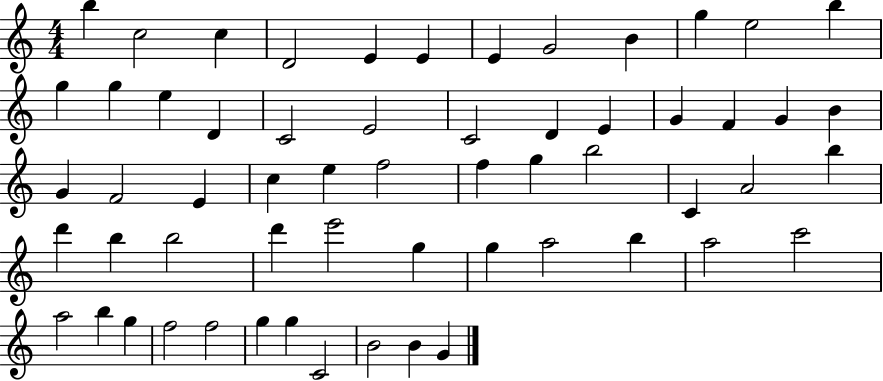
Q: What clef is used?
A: treble